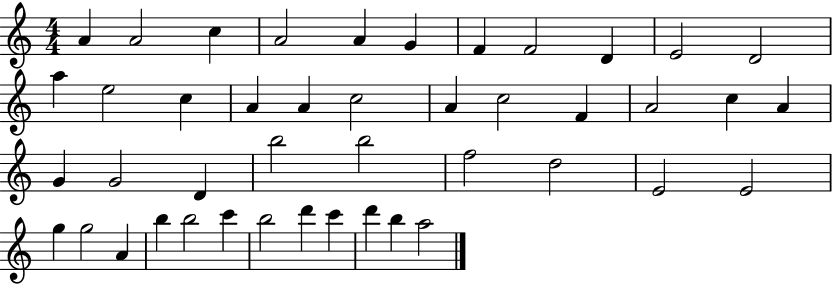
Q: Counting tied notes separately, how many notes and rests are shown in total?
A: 44